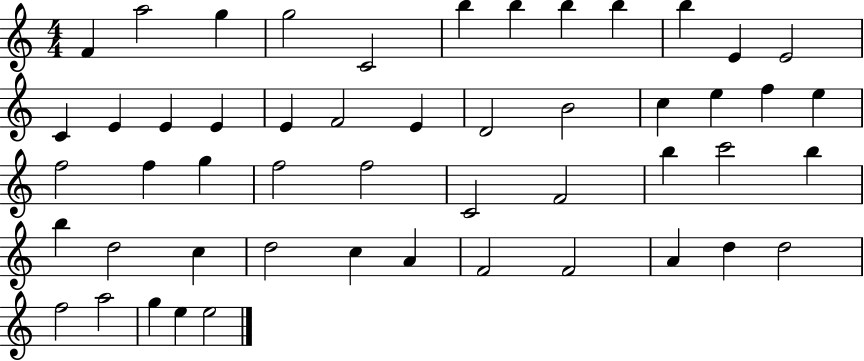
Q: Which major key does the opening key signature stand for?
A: C major